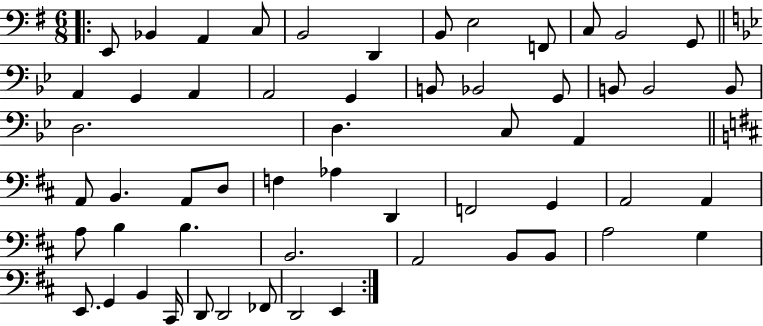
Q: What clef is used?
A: bass